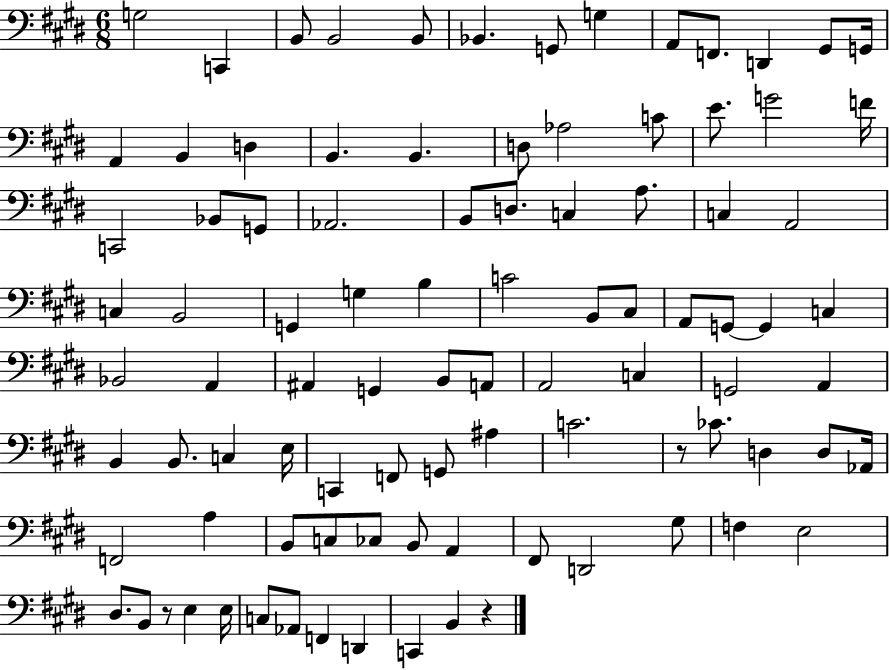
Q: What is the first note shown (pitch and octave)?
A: G3